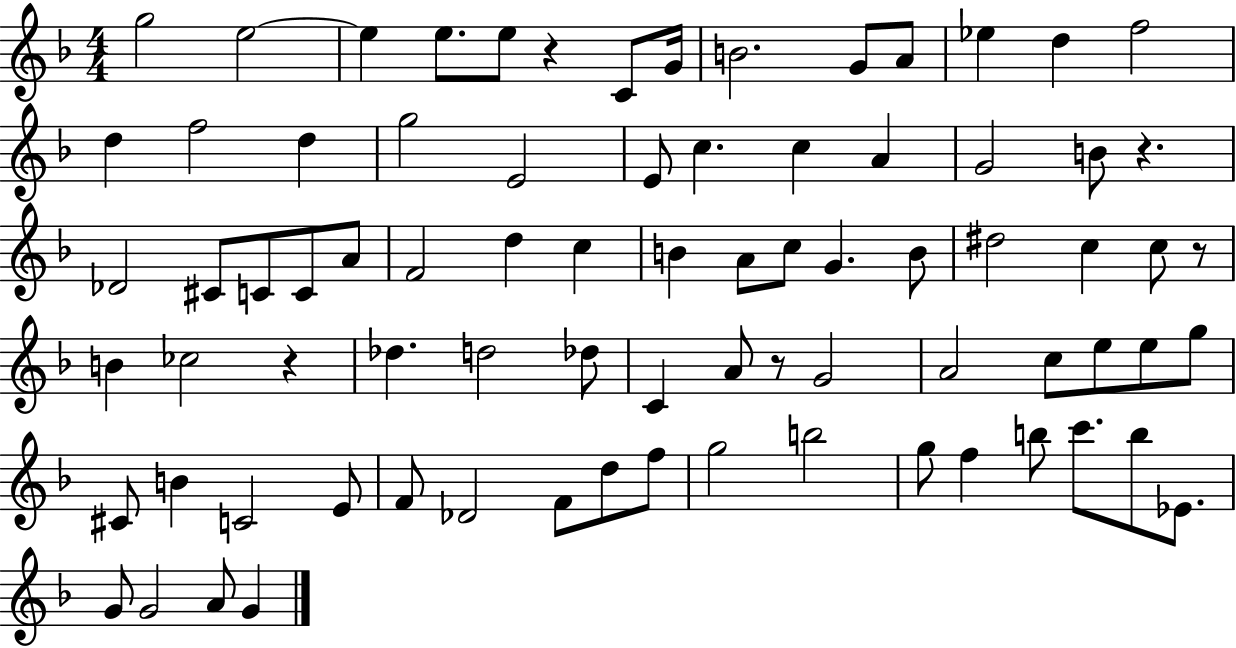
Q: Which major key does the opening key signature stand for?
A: F major